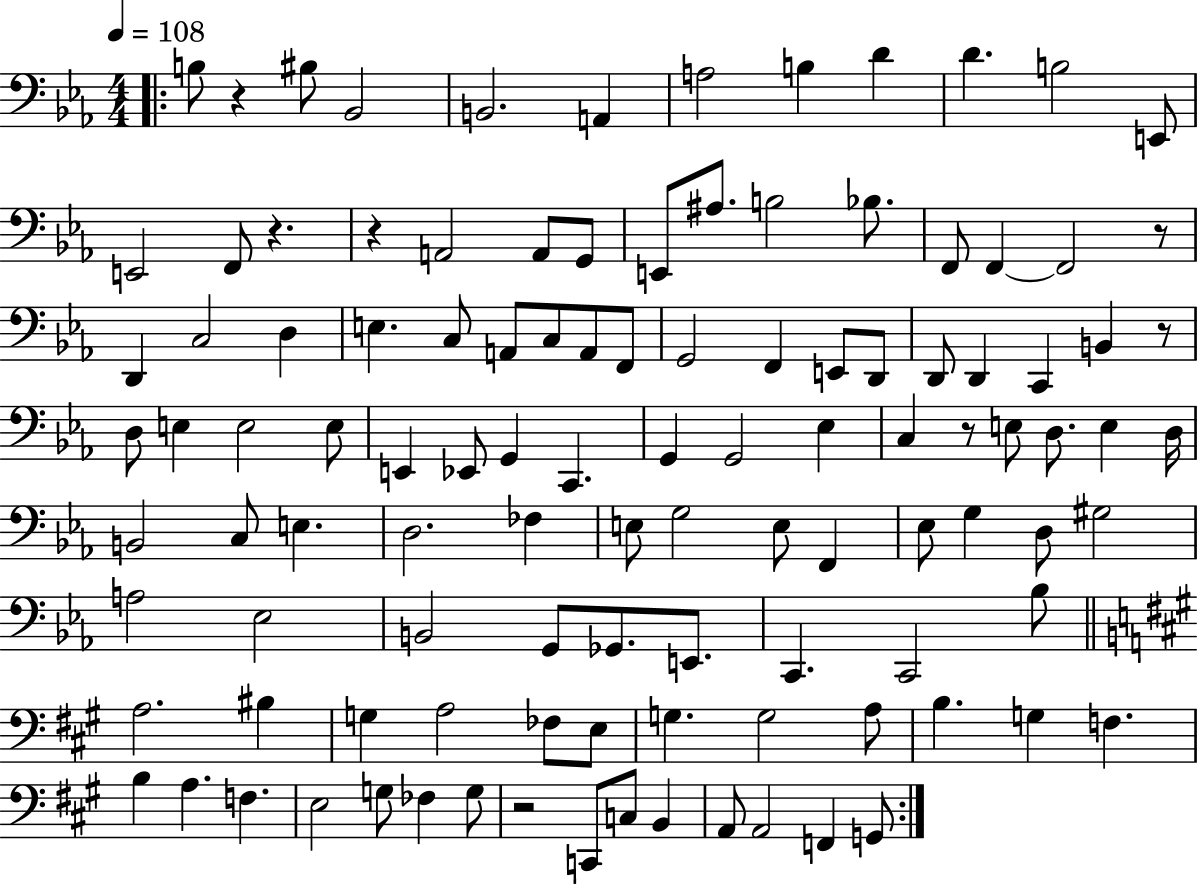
X:1
T:
M:4/4
L:1/8
Q:1/4=108
K:Eb clef=bass
|: =B, z2 ^B, _B,,4 | =B,,6 =A,,2 | =A,4 =B,2 D2 | D3 =B,4 =E,, |
=E,,4 F,, z3 | z2 =A,,4 =A,, G,, | =E,, ^A,3/2 =B,4 _B,3/2 | F,, F,,2- F,,4 z |
D,,2 C,4 D,2 | =E,3 C, =A,, C, =A,, F,, | G,,4 F,,2 =E,, D,, | D,, D,,2 C,,2 =B,,2 z |
D, =E,2 =E,4 =E, | =E,,2 _E,, G,,2 C,,3 | G,,2 G,,4 E,2 | C,2 z =E, D,3/2 =E,2 D,/2 |
=B,,4 C, =E,3 | D,6 _F,2 | =E, G,4 =E, F,,2 | E, G,2 D, ^G,4 |
=A,4 E,4 | =B,,4 G,, _G,,3/2 =E,,3/2 | C,,3 C,,4 B, ||
K:A clef=bass
A,6 ^B,2 | =G,2 A,4 _F, E, | =G,3 =G,4 A, | B,3 =G,2 =F,3 |
B,2 A,3 =F,3 | E,4 =G, _F,2 =G, | z4 =C,, =C, B,,2 | A,, A,,4 =F,,2 =G,, :|